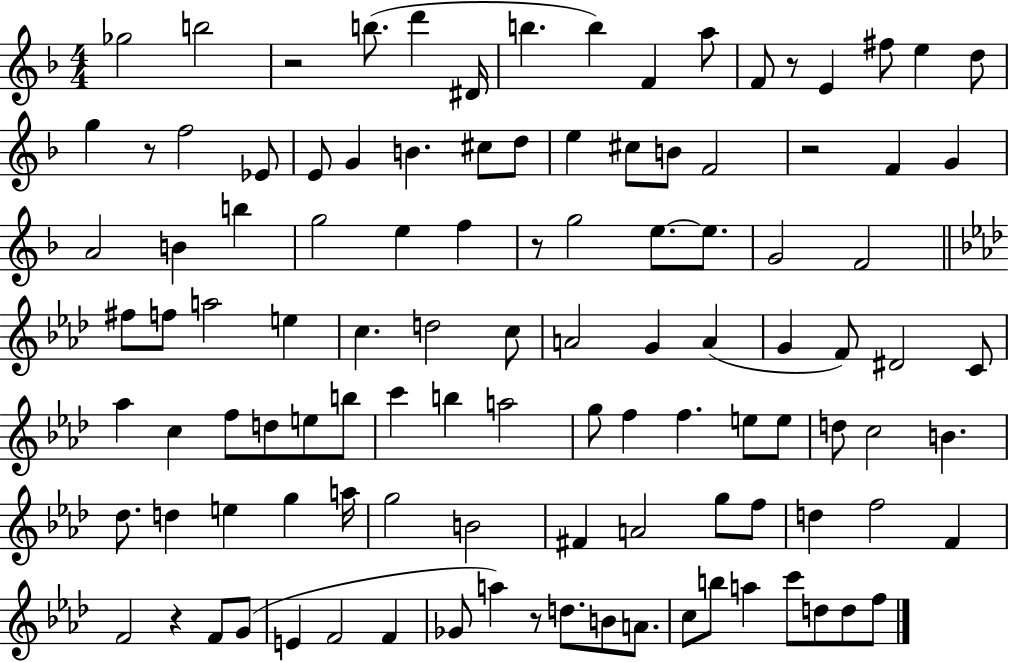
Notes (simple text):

Gb5/h B5/h R/h B5/e. D6/q D#4/s B5/q. B5/q F4/q A5/e F4/e R/e E4/q F#5/e E5/q D5/e G5/q R/e F5/h Eb4/e E4/e G4/q B4/q. C#5/e D5/e E5/q C#5/e B4/e F4/h R/h F4/q G4/q A4/h B4/q B5/q G5/h E5/q F5/q R/e G5/h E5/e. E5/e. G4/h F4/h F#5/e F5/e A5/h E5/q C5/q. D5/h C5/e A4/h G4/q A4/q G4/q F4/e D#4/h C4/e Ab5/q C5/q F5/e D5/e E5/e B5/e C6/q B5/q A5/h G5/e F5/q F5/q. E5/e E5/e D5/e C5/h B4/q. Db5/e. D5/q E5/q G5/q A5/s G5/h B4/h F#4/q A4/h G5/e F5/e D5/q F5/h F4/q F4/h R/q F4/e G4/e E4/q F4/h F4/q Gb4/e A5/q R/e D5/e. B4/e A4/e. C5/e B5/e A5/q C6/e D5/e D5/e F5/e